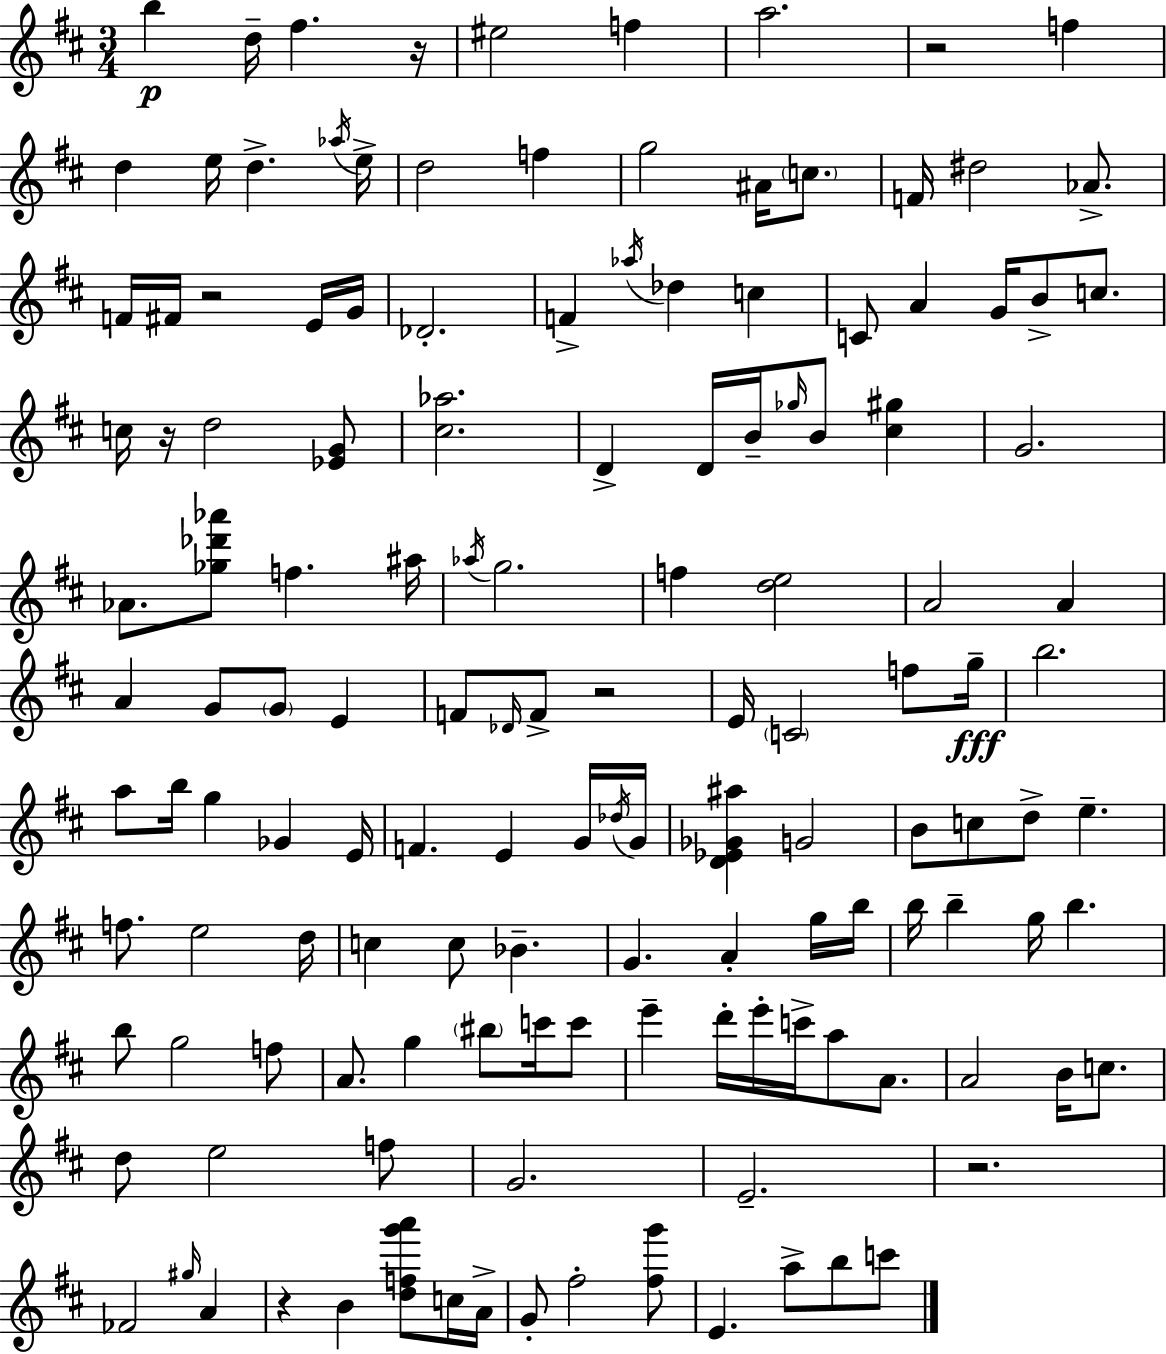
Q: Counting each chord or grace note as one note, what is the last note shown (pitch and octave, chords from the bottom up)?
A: C6